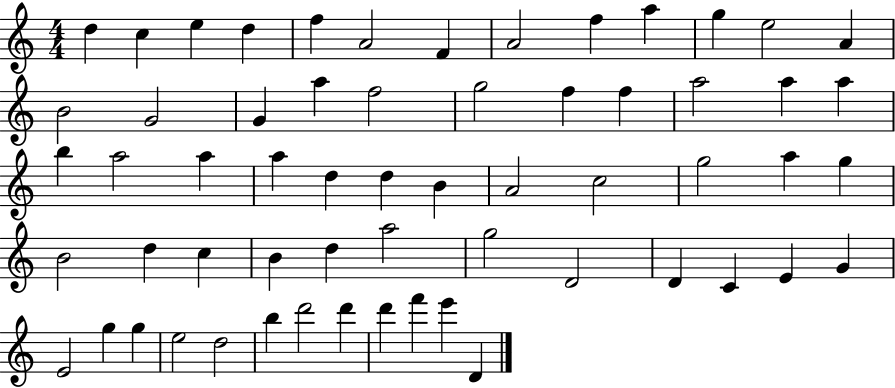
D5/q C5/q E5/q D5/q F5/q A4/h F4/q A4/h F5/q A5/q G5/q E5/h A4/q B4/h G4/h G4/q A5/q F5/h G5/h F5/q F5/q A5/h A5/q A5/q B5/q A5/h A5/q A5/q D5/q D5/q B4/q A4/h C5/h G5/h A5/q G5/q B4/h D5/q C5/q B4/q D5/q A5/h G5/h D4/h D4/q C4/q E4/q G4/q E4/h G5/q G5/q E5/h D5/h B5/q D6/h D6/q D6/q F6/q E6/q D4/q